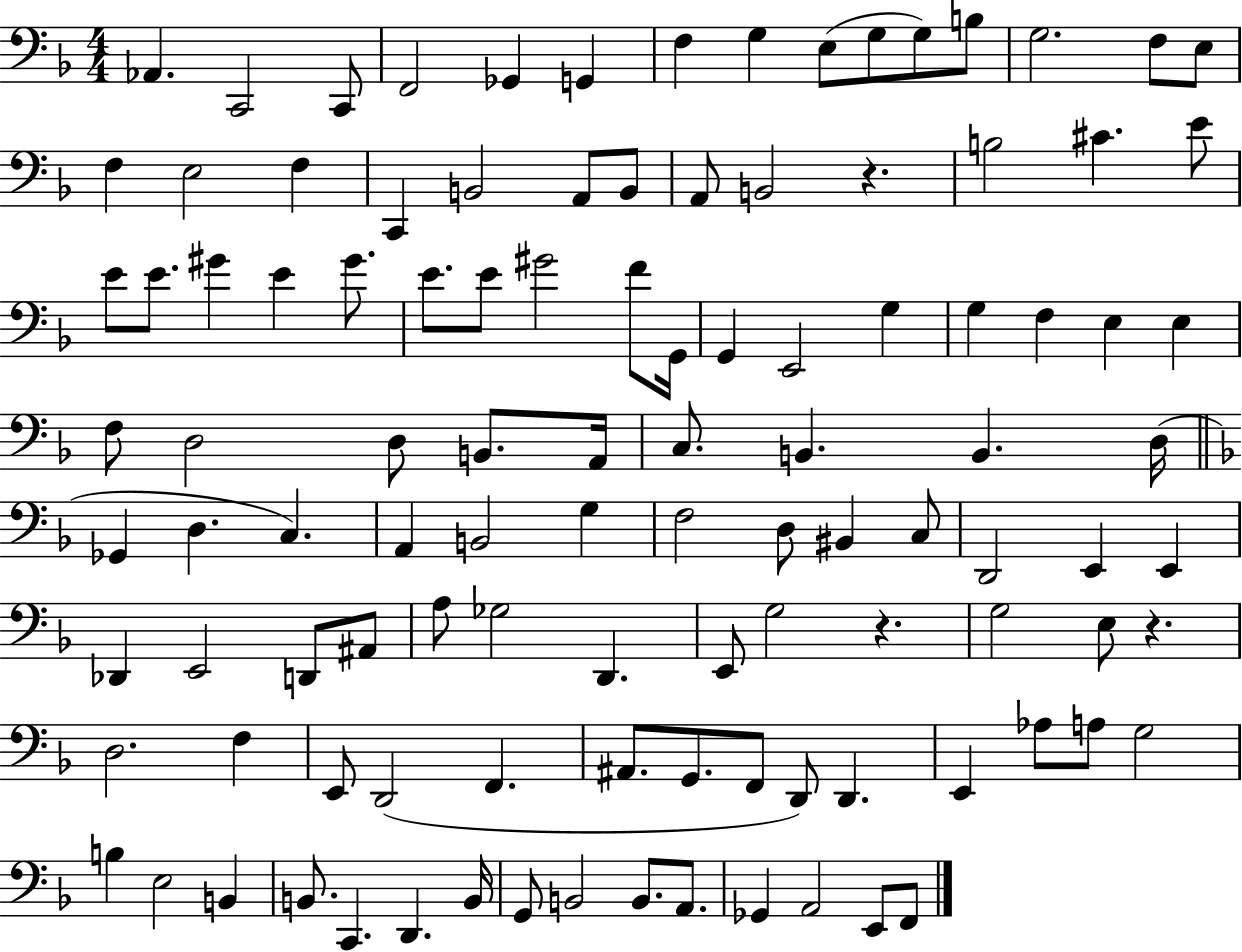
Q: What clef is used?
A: bass